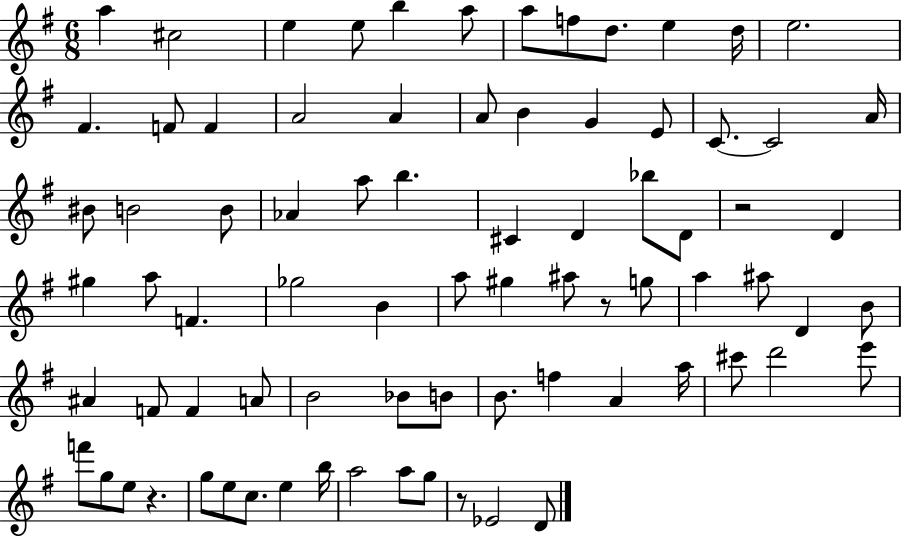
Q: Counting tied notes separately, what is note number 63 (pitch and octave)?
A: F6